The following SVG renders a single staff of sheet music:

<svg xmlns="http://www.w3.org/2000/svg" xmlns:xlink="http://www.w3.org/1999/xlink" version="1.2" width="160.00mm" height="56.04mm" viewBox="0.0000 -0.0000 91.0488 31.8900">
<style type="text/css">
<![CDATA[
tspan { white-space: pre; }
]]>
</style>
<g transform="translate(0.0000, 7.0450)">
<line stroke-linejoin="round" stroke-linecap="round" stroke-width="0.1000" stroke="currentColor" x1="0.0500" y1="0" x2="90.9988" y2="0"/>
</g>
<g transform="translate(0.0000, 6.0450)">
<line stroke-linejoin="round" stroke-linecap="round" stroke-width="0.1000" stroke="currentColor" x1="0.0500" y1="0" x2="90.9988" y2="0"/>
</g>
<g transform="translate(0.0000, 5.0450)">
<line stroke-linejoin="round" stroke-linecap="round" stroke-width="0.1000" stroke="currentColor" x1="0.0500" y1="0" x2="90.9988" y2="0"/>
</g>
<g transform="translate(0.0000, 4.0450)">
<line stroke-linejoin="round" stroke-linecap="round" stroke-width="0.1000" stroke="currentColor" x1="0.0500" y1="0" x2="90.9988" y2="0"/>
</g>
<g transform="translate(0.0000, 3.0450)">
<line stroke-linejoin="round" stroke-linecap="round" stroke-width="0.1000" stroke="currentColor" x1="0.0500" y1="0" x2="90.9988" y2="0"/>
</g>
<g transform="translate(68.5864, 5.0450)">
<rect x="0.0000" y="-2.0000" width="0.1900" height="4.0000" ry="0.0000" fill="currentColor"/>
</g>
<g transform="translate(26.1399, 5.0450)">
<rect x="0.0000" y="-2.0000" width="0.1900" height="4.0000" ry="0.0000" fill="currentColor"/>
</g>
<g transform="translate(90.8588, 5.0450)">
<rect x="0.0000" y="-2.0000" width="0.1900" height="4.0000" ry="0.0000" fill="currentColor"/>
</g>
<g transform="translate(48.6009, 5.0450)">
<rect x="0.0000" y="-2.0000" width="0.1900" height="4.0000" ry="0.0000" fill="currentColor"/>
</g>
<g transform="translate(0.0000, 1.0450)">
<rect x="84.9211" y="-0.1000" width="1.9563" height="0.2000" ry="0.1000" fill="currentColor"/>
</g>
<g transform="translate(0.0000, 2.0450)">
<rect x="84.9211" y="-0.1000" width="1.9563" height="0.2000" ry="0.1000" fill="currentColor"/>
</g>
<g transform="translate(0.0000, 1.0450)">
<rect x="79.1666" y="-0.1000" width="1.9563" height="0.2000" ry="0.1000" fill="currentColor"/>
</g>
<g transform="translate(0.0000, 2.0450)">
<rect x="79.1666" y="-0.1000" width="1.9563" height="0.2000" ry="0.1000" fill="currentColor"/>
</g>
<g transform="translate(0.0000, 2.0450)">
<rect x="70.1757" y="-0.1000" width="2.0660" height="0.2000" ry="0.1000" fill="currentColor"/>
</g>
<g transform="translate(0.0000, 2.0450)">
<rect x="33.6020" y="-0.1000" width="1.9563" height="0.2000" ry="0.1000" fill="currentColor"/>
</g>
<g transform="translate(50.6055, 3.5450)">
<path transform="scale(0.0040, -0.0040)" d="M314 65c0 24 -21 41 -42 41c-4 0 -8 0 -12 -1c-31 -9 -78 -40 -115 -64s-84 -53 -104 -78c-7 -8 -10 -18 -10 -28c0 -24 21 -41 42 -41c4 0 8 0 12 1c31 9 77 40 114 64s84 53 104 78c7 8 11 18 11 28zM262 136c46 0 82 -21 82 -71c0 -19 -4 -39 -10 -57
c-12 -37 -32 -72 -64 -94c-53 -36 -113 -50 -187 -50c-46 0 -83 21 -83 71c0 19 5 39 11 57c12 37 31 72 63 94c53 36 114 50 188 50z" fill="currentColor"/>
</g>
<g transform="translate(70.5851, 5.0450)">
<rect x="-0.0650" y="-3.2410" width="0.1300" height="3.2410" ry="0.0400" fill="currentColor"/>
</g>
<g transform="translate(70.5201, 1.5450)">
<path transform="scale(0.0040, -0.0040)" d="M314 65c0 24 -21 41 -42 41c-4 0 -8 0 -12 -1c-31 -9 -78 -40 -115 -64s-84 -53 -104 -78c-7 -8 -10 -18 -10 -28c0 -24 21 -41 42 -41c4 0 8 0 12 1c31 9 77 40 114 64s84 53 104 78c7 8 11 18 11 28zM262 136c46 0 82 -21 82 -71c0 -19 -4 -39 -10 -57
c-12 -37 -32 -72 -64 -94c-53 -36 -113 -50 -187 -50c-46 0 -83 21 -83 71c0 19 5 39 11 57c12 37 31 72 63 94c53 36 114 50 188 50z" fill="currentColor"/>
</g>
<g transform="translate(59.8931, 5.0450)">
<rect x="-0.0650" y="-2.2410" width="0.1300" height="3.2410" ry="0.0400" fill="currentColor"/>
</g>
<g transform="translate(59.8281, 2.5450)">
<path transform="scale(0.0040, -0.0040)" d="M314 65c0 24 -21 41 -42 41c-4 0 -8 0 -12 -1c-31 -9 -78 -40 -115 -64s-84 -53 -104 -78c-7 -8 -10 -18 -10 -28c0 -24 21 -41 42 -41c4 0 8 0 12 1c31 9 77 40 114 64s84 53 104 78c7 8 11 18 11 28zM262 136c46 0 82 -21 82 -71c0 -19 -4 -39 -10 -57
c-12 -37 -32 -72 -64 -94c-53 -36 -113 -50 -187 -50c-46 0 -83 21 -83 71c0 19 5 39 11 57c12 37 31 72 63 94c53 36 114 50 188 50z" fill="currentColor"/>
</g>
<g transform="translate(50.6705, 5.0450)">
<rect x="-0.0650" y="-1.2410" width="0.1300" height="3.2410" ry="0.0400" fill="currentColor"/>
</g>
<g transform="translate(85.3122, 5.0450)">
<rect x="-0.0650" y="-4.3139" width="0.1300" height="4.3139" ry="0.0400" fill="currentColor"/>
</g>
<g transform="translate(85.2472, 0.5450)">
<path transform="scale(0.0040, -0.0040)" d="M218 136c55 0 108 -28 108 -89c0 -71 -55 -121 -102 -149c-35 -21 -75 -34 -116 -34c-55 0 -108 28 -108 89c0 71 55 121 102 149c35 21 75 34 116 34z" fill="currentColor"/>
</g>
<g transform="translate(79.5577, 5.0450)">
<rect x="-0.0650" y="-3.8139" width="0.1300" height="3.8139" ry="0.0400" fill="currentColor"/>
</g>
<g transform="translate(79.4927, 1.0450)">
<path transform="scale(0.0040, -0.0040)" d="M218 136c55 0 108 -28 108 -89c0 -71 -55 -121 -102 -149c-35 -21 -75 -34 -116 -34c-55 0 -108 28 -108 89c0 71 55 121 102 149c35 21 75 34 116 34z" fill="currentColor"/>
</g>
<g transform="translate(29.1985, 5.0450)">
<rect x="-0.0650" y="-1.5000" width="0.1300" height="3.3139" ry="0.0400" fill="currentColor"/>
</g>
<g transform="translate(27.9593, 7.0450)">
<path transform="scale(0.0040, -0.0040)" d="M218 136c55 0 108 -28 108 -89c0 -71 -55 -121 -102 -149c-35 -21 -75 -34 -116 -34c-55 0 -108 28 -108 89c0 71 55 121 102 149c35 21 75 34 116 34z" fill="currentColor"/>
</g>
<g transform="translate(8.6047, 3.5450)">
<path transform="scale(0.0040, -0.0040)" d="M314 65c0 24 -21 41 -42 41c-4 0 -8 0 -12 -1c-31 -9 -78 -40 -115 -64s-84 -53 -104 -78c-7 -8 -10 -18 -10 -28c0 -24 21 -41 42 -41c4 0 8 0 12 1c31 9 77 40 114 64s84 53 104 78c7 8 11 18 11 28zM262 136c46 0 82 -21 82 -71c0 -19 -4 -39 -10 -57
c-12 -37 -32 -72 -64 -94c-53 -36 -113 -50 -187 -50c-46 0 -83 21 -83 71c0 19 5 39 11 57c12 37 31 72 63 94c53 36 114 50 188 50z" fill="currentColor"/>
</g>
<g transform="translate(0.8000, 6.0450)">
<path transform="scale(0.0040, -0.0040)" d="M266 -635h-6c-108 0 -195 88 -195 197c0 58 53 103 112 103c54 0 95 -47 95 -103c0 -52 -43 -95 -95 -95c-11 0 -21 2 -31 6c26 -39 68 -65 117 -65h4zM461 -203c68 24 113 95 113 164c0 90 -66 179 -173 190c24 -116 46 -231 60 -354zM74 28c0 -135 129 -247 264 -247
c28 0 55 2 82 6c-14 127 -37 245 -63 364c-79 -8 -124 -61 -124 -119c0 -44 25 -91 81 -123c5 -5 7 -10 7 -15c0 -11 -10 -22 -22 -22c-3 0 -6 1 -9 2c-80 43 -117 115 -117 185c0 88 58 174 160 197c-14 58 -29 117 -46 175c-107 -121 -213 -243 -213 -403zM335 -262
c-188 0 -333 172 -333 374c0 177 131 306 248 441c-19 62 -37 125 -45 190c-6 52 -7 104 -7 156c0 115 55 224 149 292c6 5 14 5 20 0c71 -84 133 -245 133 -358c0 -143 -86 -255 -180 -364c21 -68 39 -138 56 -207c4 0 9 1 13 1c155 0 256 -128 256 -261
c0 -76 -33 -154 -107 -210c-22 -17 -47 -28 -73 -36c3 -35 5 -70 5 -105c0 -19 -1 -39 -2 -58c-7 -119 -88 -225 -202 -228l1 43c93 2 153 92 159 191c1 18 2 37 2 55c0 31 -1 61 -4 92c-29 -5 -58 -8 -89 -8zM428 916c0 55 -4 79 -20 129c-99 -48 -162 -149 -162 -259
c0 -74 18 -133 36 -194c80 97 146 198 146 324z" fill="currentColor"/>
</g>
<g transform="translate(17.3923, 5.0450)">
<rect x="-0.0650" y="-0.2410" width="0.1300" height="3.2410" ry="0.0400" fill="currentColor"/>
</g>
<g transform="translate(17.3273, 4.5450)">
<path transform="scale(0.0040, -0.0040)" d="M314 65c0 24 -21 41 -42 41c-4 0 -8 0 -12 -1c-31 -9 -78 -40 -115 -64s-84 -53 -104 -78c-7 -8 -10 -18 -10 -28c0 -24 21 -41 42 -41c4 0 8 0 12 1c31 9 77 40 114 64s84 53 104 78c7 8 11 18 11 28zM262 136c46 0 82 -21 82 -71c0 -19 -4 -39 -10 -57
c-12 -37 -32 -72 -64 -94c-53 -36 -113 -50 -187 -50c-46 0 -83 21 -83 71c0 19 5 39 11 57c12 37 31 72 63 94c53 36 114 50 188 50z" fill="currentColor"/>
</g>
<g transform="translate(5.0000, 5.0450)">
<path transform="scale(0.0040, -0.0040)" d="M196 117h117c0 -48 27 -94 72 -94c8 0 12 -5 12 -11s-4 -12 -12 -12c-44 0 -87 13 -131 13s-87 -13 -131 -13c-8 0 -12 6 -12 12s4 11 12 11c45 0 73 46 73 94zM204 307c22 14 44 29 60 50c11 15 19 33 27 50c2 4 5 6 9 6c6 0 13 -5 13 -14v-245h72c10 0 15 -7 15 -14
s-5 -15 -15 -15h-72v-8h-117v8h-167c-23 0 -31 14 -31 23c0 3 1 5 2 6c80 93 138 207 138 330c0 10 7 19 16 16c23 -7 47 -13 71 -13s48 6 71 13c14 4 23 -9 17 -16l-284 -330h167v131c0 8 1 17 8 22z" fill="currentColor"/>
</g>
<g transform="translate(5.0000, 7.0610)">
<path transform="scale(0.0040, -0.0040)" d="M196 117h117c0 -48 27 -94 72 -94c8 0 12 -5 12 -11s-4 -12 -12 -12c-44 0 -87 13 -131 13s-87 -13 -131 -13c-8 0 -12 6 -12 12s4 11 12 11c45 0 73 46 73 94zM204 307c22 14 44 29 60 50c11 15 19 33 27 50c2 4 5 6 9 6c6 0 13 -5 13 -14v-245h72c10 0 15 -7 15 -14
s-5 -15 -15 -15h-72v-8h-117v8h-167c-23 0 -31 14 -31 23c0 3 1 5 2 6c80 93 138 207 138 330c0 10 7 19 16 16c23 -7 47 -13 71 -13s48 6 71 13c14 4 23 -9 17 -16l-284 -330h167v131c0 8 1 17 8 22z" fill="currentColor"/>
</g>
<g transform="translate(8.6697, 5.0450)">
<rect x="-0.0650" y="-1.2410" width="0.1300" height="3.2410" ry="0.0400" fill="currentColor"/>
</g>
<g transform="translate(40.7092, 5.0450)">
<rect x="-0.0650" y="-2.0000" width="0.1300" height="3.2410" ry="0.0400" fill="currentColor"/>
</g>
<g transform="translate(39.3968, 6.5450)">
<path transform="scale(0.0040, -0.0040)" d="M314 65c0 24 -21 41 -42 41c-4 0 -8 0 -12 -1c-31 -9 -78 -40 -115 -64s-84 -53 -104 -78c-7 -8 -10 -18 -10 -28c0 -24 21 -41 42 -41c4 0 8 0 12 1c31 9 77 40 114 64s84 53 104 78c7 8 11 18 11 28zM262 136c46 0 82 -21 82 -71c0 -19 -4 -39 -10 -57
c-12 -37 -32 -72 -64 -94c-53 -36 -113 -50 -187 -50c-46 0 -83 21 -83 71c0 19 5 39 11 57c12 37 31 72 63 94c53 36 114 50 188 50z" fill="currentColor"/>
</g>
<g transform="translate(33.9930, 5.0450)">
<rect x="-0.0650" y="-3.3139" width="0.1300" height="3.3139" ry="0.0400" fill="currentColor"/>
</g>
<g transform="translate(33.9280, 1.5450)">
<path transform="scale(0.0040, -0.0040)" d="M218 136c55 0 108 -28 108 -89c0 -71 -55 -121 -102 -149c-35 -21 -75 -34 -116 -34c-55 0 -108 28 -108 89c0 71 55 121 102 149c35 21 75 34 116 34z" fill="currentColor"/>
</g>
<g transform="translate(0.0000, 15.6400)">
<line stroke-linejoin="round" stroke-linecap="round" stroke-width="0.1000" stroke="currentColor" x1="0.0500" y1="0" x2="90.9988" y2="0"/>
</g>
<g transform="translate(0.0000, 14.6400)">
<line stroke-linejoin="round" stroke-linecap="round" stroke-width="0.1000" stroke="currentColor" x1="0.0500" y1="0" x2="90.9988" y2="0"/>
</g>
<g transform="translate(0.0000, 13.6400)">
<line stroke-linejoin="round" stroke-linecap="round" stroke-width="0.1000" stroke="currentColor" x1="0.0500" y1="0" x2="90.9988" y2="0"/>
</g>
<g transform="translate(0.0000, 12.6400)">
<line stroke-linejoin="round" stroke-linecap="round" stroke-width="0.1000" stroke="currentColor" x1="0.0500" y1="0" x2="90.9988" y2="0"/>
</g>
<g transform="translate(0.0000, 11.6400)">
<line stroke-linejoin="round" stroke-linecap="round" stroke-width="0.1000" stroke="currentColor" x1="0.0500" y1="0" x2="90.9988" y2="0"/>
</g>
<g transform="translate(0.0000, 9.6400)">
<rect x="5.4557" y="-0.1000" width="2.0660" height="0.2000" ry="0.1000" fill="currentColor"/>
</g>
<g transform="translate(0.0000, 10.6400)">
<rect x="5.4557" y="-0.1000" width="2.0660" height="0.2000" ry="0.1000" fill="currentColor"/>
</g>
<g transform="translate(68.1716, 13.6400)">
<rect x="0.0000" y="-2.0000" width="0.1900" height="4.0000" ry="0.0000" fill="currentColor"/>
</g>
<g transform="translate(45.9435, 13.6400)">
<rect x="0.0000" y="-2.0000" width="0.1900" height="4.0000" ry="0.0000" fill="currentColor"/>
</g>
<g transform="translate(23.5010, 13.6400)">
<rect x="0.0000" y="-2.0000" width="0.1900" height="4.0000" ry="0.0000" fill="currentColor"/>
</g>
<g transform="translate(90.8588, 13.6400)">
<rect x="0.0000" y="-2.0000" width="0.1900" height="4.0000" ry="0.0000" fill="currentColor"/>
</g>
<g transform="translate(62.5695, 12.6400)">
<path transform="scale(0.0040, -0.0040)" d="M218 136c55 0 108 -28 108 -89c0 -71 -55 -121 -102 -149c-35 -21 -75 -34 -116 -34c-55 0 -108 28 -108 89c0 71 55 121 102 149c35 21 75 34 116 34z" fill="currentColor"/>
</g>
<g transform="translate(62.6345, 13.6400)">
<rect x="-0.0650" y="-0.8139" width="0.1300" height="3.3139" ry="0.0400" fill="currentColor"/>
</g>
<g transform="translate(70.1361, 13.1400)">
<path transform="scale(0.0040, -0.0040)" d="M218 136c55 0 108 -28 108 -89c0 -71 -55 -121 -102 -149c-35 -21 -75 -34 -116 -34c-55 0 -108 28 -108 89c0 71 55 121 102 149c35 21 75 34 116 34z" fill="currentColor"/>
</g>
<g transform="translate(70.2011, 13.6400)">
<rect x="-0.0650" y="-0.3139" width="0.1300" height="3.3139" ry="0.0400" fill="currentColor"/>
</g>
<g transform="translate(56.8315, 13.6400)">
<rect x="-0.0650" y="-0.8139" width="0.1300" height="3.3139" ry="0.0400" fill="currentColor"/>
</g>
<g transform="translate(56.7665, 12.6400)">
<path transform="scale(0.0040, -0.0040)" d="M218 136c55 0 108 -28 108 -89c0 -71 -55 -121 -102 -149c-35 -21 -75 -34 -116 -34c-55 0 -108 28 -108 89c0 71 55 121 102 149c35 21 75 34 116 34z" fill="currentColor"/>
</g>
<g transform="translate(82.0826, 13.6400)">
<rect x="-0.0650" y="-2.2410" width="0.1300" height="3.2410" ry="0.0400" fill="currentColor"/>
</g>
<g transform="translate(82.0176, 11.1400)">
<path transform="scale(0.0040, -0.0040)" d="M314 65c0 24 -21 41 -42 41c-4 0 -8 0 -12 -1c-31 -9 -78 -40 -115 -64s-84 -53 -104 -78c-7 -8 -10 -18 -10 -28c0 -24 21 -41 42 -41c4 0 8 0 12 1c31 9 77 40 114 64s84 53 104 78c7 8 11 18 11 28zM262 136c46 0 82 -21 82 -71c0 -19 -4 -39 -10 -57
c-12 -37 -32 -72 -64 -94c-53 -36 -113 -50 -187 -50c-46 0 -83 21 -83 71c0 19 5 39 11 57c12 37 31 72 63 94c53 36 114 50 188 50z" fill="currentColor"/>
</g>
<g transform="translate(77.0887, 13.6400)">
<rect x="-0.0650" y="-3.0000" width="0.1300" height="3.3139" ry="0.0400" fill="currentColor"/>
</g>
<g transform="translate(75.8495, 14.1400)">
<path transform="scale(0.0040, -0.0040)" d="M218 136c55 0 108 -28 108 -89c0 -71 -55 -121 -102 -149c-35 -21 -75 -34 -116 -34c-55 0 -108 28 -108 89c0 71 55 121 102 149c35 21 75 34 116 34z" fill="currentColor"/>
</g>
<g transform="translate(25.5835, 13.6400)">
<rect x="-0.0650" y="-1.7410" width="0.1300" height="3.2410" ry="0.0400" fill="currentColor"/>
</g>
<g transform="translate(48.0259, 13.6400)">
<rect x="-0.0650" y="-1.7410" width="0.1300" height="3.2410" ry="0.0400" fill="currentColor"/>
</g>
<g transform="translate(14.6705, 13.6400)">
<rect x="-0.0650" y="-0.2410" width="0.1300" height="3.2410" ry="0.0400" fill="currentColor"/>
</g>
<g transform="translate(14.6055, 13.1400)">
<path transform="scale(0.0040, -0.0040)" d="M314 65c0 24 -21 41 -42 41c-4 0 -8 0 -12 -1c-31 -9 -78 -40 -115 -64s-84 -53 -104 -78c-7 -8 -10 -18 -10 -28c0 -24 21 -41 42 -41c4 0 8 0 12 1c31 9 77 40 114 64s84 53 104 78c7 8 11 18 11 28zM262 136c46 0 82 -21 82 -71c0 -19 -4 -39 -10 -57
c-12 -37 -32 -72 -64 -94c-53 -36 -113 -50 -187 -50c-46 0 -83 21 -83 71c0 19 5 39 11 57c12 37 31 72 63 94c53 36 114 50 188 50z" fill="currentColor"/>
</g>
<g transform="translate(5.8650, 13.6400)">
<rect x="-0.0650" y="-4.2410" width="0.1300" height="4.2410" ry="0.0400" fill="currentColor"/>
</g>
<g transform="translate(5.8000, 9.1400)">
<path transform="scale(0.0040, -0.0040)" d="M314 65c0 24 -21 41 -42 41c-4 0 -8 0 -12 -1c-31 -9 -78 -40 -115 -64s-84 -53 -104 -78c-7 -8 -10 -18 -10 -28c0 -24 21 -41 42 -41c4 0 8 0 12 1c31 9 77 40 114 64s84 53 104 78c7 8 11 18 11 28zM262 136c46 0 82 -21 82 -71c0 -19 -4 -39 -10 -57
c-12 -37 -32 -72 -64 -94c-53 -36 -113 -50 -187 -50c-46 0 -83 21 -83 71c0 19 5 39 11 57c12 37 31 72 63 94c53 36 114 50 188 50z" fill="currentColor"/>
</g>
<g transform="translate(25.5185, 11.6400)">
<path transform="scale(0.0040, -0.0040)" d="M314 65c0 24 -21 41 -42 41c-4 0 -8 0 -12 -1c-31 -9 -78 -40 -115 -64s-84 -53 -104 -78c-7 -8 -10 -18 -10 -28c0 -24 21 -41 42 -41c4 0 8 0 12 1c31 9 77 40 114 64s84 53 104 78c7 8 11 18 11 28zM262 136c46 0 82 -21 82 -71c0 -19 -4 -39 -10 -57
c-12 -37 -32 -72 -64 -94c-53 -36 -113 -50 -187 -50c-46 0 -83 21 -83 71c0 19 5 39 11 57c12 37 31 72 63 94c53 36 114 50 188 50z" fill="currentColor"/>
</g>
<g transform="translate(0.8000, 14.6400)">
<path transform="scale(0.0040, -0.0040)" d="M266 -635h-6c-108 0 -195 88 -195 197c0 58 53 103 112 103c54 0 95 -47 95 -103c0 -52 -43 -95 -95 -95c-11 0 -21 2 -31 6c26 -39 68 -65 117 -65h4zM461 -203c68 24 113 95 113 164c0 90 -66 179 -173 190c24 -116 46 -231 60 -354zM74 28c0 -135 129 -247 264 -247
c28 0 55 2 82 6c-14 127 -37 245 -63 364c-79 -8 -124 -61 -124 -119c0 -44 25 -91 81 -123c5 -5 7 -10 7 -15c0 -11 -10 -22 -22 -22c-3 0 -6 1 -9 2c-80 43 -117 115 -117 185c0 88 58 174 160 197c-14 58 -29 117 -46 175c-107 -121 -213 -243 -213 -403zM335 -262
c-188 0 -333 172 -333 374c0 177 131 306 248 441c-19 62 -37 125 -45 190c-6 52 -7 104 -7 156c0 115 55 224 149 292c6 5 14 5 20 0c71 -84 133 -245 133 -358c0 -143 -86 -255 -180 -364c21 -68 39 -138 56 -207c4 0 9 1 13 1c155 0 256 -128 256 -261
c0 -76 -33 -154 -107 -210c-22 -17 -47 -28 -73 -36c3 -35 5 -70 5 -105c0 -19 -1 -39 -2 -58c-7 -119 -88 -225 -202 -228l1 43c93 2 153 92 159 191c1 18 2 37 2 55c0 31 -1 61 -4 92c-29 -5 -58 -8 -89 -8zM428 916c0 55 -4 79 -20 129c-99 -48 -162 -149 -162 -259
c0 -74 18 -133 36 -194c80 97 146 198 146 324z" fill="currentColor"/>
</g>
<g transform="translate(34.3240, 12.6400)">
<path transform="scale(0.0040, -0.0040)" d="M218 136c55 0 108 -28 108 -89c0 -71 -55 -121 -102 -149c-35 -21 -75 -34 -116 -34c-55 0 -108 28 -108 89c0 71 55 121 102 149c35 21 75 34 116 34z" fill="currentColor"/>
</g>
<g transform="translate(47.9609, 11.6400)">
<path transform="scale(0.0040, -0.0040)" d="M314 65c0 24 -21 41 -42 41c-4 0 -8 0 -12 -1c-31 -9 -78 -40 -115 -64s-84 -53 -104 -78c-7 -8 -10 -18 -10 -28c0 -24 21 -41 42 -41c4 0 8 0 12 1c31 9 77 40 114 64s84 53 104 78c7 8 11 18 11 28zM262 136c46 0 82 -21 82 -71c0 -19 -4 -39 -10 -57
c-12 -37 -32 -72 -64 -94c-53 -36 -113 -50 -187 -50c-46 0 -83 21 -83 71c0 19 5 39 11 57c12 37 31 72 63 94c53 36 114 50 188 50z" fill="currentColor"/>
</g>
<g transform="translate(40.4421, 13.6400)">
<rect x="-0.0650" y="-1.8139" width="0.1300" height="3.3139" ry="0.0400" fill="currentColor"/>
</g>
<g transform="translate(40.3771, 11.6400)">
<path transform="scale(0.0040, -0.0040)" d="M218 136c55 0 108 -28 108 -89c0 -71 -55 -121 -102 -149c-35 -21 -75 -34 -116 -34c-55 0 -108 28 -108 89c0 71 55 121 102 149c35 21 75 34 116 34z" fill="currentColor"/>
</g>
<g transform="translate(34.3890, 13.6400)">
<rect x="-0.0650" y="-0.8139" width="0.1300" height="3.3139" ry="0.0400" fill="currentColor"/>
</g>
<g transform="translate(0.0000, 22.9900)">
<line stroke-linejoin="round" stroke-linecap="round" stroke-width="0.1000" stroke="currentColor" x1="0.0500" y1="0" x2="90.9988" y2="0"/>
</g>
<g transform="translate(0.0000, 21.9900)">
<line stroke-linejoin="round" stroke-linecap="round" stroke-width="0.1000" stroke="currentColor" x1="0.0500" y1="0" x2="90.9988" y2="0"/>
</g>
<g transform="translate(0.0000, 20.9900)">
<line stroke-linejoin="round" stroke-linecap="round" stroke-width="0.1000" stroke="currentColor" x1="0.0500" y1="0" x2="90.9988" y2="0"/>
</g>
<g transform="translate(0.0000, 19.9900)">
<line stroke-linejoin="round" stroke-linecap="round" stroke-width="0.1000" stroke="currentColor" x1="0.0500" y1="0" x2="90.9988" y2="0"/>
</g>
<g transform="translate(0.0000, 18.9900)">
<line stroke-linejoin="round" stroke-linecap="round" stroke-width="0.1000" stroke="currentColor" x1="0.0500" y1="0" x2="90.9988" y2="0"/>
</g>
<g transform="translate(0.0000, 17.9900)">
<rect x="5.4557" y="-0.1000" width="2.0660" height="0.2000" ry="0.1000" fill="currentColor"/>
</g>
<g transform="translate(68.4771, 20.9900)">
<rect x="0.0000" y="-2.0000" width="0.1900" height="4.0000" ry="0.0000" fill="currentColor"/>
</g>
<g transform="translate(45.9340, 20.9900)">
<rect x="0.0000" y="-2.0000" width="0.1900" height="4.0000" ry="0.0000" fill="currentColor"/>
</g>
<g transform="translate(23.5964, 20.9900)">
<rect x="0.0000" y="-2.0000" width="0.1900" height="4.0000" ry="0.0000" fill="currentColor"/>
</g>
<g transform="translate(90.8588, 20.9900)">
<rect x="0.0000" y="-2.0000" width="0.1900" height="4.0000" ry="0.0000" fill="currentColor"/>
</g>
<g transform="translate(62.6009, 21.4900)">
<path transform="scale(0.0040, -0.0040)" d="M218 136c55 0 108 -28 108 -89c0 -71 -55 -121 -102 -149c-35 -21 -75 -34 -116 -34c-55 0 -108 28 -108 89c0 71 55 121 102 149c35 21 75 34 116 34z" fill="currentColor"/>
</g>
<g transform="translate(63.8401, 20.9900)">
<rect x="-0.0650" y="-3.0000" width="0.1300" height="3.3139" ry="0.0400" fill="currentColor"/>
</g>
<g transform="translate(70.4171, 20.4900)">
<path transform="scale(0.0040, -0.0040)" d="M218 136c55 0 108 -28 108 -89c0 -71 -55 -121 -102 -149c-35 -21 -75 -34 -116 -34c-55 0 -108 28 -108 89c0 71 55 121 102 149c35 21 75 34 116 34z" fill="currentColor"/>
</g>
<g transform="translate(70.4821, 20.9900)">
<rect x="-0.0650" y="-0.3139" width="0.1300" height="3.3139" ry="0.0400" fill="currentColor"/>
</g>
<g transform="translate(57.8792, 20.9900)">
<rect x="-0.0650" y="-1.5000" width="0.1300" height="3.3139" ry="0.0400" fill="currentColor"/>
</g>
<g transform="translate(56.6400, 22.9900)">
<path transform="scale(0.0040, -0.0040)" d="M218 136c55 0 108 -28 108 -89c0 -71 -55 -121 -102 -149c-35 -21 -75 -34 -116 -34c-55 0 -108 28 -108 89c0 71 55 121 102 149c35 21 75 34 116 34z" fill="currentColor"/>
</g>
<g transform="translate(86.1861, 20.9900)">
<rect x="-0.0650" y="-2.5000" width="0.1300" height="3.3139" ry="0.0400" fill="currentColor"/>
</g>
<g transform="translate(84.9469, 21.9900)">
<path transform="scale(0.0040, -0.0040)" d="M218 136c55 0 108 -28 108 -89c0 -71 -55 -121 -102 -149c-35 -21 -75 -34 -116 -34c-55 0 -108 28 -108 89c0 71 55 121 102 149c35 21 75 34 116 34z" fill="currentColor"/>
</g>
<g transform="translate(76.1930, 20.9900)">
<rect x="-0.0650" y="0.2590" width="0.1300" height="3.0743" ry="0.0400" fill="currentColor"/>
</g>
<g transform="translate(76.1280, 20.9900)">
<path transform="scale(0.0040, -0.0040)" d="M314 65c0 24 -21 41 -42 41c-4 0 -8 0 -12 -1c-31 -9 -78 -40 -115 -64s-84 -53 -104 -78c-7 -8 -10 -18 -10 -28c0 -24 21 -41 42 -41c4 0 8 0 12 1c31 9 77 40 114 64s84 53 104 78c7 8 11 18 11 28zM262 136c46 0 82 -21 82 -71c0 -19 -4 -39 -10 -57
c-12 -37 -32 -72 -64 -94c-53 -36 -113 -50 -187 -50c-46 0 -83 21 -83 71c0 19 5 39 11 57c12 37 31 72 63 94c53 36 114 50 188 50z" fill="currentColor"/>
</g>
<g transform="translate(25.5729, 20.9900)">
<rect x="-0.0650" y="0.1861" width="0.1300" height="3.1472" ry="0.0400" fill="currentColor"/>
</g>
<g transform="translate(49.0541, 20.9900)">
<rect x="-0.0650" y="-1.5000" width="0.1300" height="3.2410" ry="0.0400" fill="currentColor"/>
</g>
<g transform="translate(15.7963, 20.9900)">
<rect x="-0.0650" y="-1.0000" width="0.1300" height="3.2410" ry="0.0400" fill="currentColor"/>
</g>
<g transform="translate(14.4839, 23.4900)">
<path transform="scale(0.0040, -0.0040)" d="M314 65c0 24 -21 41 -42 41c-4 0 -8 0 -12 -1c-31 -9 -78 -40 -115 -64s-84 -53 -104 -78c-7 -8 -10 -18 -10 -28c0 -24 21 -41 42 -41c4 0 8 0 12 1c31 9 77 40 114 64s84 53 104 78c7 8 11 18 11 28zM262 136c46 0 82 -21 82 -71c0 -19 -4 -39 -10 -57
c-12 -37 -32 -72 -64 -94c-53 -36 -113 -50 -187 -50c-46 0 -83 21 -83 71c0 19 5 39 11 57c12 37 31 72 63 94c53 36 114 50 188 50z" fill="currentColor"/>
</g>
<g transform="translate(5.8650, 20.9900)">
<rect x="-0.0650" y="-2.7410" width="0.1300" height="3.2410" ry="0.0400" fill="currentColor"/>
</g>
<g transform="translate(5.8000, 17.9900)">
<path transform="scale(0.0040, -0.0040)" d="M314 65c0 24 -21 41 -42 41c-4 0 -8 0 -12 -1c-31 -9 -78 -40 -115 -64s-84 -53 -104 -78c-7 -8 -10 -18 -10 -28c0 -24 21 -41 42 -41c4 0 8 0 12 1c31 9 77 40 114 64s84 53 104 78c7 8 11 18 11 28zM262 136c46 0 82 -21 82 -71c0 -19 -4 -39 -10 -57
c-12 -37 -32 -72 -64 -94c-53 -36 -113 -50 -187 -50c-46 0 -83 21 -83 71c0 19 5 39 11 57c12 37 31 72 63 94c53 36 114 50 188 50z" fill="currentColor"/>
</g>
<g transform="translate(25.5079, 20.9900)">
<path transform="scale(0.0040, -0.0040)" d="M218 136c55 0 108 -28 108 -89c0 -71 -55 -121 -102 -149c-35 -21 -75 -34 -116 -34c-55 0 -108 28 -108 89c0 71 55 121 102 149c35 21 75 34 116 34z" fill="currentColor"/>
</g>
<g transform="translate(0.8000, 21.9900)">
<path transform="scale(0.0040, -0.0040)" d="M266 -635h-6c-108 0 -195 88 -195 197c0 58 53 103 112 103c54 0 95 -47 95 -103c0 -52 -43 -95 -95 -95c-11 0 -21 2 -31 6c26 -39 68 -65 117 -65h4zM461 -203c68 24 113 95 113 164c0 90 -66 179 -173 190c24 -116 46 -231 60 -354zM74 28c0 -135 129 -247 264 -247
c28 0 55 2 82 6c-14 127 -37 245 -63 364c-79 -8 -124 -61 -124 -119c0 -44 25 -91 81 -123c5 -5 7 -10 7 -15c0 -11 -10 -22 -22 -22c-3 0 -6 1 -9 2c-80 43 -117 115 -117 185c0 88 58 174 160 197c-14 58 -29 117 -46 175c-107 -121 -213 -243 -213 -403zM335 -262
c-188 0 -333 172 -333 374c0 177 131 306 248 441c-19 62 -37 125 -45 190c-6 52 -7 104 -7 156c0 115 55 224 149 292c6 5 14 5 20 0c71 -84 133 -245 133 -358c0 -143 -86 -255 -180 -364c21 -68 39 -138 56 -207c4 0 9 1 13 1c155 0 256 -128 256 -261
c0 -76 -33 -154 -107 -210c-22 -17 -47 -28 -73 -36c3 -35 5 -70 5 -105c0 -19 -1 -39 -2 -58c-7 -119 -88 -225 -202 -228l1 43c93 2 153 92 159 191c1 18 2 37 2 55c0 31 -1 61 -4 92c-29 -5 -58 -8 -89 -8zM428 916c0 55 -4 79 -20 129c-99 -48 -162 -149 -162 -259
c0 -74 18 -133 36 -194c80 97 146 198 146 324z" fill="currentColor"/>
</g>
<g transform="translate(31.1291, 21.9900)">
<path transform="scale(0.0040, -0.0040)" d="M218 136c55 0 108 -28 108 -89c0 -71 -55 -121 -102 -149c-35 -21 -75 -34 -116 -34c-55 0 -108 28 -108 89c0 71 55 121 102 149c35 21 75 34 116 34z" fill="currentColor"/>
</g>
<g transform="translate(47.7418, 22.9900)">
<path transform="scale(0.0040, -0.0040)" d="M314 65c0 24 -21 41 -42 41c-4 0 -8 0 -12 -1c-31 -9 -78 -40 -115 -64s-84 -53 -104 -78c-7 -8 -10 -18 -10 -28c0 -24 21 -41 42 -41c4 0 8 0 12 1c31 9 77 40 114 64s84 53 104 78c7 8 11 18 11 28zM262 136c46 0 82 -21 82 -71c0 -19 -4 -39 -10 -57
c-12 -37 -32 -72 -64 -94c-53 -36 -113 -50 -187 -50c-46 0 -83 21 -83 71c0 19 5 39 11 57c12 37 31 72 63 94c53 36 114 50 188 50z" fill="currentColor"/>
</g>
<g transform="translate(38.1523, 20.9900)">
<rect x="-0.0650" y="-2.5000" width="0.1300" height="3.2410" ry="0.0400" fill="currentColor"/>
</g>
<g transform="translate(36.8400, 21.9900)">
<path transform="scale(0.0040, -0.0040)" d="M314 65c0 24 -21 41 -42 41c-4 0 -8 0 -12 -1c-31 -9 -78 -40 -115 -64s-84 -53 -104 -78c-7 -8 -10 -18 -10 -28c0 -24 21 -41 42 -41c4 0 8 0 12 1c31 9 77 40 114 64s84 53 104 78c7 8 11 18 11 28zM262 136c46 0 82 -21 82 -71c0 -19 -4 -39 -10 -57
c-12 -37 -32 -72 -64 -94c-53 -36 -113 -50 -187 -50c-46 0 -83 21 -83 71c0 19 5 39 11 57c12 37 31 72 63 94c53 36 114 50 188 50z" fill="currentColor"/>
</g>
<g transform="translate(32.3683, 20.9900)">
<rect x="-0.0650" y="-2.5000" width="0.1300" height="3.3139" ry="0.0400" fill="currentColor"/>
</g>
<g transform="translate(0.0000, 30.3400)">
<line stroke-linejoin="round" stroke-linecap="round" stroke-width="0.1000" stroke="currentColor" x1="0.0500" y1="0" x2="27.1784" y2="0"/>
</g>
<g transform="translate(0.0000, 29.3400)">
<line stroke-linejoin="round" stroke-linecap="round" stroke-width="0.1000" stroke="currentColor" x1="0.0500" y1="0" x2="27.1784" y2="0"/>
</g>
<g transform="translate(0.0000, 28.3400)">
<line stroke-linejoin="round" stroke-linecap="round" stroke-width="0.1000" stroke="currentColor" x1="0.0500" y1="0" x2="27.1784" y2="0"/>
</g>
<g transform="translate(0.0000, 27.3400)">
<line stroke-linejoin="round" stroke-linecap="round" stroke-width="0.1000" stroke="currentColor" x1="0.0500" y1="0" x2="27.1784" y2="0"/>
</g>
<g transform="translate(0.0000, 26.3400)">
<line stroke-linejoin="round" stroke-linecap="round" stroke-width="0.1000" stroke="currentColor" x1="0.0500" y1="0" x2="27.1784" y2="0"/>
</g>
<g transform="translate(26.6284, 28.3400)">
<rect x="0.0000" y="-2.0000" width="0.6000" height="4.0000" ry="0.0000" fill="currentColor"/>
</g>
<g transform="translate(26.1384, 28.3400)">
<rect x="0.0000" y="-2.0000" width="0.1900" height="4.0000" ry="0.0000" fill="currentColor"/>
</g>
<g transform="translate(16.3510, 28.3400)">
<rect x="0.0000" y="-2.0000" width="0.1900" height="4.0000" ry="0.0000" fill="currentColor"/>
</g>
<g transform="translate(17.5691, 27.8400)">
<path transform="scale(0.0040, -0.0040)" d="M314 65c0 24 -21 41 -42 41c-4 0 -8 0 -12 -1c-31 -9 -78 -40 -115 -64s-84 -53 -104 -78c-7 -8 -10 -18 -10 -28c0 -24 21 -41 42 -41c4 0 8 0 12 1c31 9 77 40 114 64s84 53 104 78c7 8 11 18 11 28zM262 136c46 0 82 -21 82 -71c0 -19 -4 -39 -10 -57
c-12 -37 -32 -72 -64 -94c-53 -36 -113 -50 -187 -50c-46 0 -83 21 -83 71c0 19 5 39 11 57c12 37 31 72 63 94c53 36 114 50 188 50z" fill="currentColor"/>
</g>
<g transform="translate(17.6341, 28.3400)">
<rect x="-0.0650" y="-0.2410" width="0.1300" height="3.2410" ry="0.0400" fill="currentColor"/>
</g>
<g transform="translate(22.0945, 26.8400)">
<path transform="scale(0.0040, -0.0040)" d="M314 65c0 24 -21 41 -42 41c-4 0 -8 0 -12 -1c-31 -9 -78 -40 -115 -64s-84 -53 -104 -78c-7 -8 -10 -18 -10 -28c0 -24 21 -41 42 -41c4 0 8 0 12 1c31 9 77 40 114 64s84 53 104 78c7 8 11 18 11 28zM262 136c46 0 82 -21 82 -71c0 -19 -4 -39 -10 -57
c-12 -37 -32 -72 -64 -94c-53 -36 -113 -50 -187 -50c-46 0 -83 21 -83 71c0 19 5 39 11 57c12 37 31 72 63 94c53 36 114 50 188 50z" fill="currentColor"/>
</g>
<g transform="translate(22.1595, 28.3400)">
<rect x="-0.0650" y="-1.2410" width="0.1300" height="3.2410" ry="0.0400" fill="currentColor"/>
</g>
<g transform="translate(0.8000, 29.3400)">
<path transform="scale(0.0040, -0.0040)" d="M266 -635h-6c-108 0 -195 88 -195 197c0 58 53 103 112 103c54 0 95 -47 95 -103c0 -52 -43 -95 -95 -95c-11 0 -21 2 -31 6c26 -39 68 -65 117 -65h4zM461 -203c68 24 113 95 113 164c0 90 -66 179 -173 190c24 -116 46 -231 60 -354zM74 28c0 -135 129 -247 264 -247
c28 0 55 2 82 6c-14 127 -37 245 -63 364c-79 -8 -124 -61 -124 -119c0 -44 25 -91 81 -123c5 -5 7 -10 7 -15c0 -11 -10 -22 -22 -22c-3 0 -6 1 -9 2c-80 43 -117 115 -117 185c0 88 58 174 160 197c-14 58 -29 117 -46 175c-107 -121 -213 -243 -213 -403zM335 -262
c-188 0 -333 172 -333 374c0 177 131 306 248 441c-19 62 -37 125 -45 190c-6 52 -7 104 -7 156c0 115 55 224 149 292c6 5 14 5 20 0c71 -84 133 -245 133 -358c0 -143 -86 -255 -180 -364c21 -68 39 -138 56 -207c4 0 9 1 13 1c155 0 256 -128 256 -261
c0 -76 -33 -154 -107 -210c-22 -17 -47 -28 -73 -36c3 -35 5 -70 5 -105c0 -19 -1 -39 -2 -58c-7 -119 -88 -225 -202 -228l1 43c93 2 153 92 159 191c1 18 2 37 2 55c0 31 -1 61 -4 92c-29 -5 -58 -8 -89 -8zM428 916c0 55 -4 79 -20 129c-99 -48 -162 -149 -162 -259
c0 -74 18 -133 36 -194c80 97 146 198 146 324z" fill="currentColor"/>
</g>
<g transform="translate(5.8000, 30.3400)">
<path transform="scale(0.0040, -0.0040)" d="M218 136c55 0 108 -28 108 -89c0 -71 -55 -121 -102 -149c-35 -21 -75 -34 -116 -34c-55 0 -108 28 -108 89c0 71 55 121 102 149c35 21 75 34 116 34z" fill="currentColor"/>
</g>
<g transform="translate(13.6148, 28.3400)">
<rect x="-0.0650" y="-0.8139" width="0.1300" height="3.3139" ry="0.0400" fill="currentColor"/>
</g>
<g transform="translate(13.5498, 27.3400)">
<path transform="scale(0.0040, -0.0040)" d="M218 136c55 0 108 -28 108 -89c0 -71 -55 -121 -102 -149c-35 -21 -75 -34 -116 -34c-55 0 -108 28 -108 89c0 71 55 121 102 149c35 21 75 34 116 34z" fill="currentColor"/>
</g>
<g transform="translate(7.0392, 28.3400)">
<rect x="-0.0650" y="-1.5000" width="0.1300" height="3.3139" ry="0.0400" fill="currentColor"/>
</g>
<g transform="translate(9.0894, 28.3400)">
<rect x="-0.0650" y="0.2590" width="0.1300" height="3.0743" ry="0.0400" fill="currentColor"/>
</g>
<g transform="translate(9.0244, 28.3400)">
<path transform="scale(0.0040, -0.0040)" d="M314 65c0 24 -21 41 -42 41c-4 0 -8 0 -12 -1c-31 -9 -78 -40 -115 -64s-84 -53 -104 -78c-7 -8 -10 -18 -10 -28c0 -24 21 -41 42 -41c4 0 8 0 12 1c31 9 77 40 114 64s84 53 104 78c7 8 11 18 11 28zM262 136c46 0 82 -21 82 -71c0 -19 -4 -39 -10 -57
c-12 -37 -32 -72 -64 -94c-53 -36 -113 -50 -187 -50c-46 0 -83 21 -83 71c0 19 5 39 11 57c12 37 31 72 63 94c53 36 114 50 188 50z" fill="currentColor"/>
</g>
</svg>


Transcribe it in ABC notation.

X:1
T:
M:4/4
L:1/8
K:C
e4 c4 | E2 b2 F4 | e4 g4 | b4 c'2 d'2 |
d'4 c4 | f4 d2 f2 | f4 d2 d2 | c2 A2 g4 |
a4 D4 | B2 G2 G4 | E4 E2 A2 | c2 B4 G2 |
E2 B4 d2 | c4 e4 |]